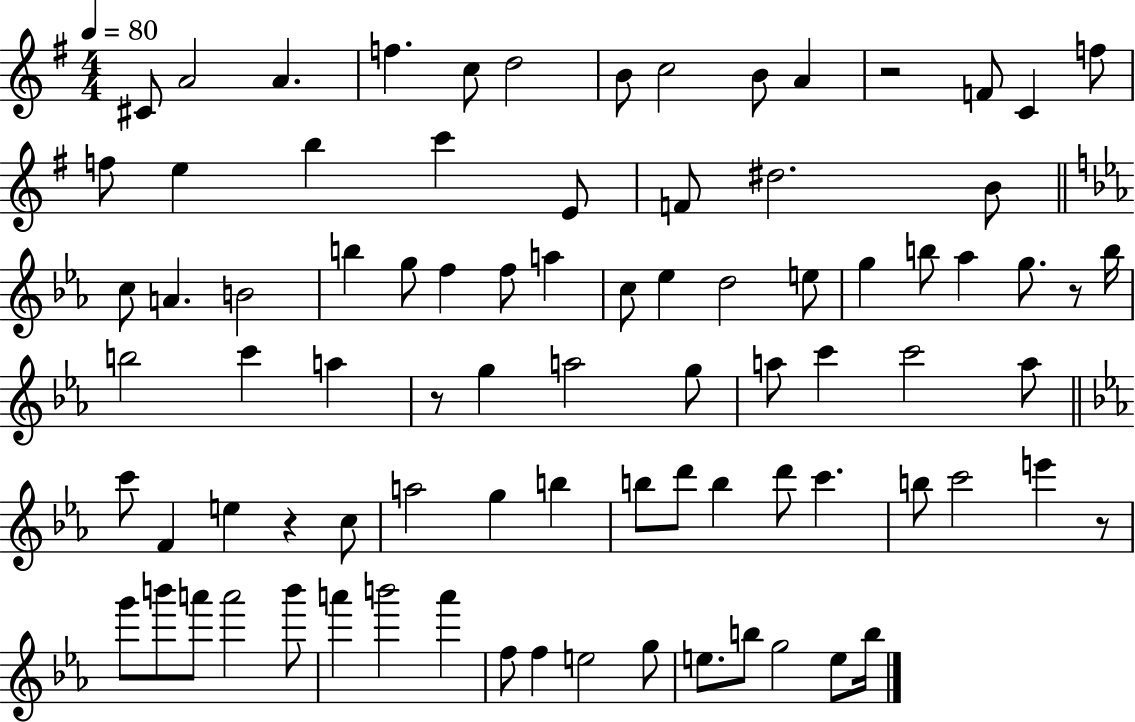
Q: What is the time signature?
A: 4/4